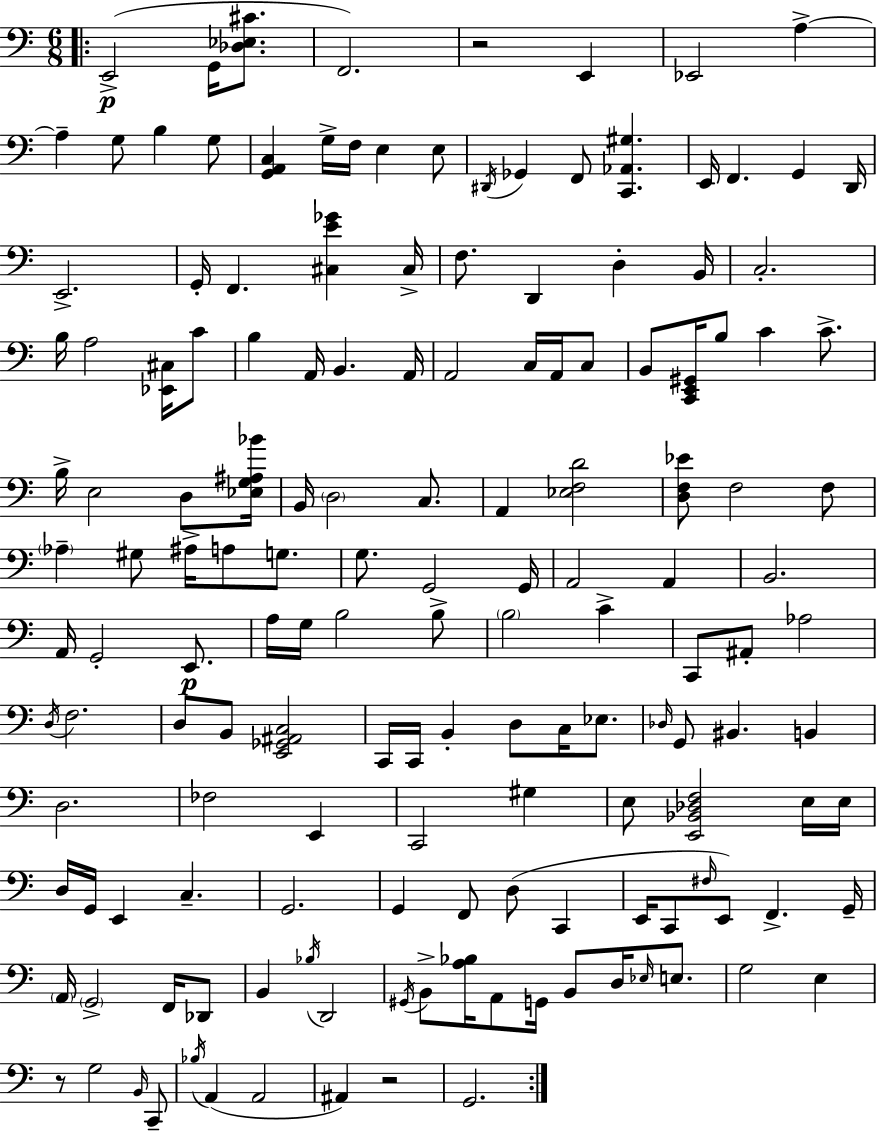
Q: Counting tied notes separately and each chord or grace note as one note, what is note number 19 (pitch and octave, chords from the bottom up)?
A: F2